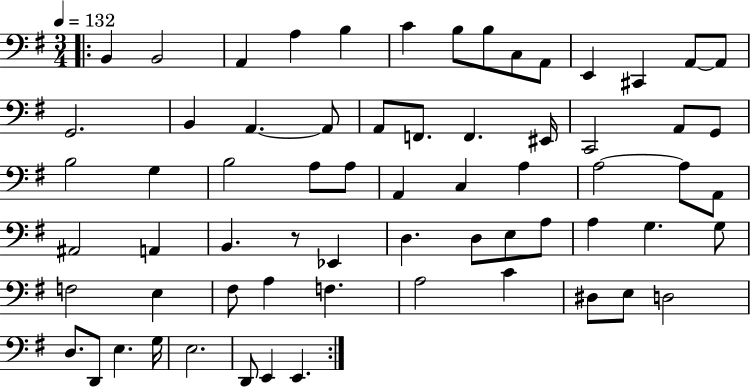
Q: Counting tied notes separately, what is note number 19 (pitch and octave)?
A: A2